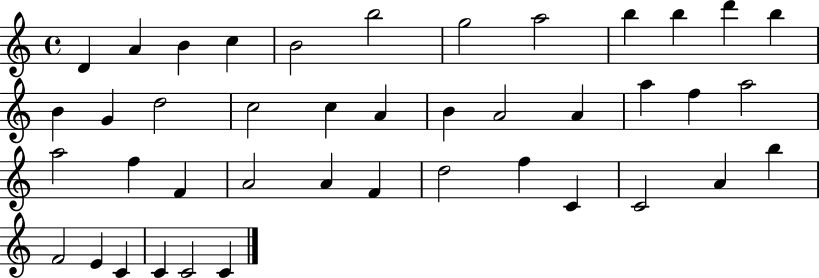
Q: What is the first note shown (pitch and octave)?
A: D4